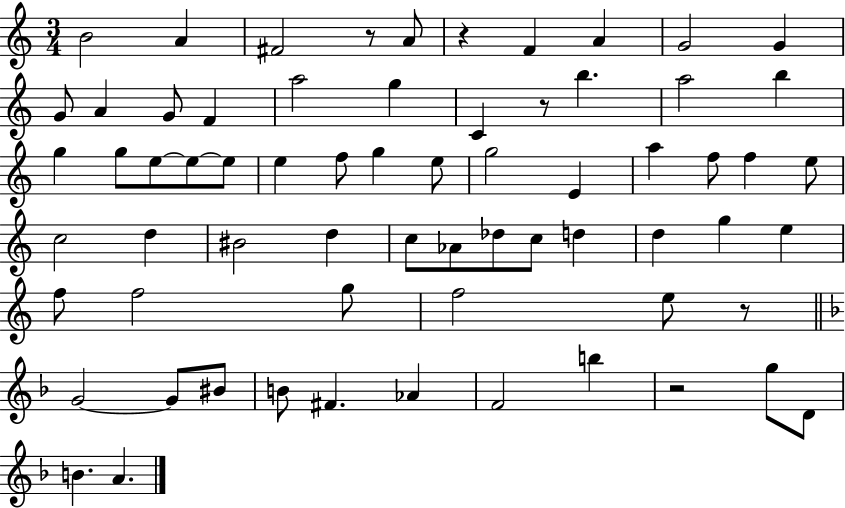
{
  \clef treble
  \numericTimeSignature
  \time 3/4
  \key c \major
  b'2 a'4 | fis'2 r8 a'8 | r4 f'4 a'4 | g'2 g'4 | \break g'8 a'4 g'8 f'4 | a''2 g''4 | c'4 r8 b''4. | a''2 b''4 | \break g''4 g''8 e''8~ e''8~ e''8 | e''4 f''8 g''4 e''8 | g''2 e'4 | a''4 f''8 f''4 e''8 | \break c''2 d''4 | bis'2 d''4 | c''8 aes'8 des''8 c''8 d''4 | d''4 g''4 e''4 | \break f''8 f''2 g''8 | f''2 e''8 r8 | \bar "||" \break \key f \major g'2~ g'8 bis'8 | b'8 fis'4. aes'4 | f'2 b''4 | r2 g''8 d'8 | \break b'4. a'4. | \bar "|."
}